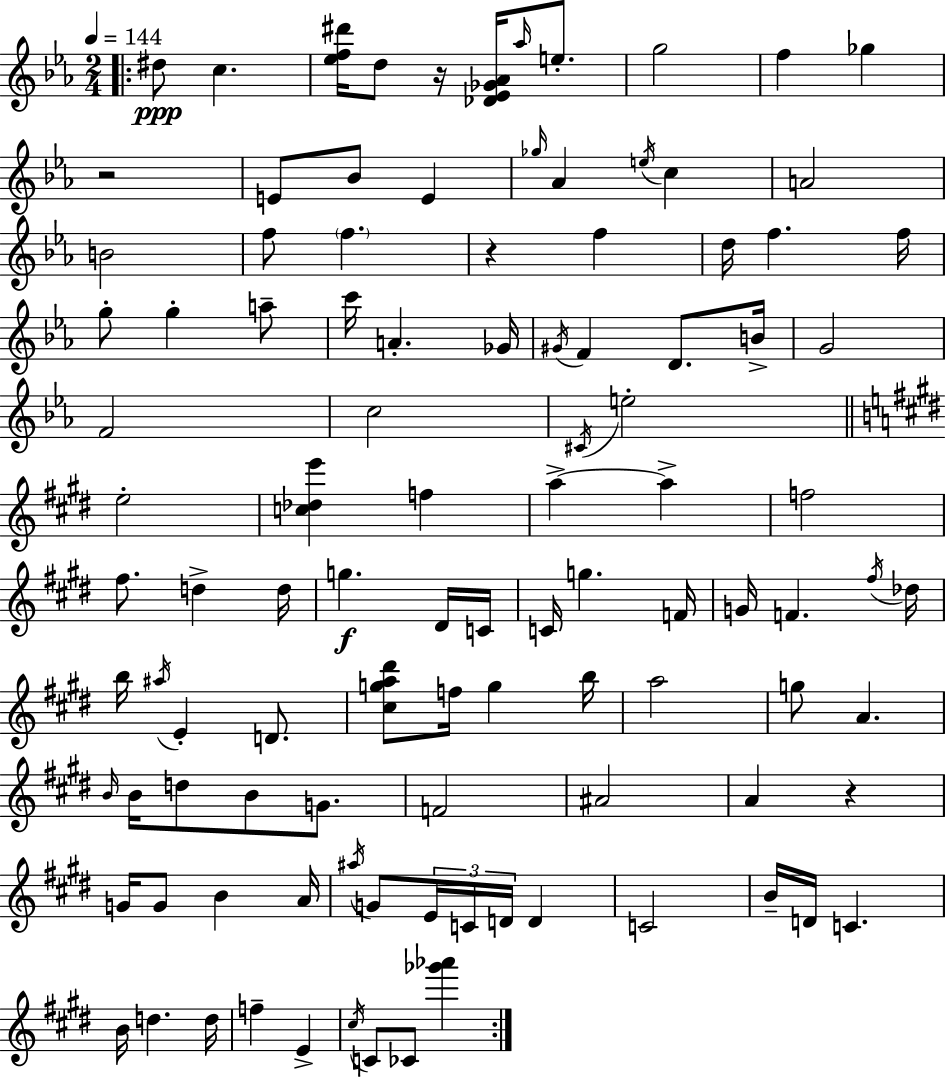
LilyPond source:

{
  \clef treble
  \numericTimeSignature
  \time 2/4
  \key c \minor
  \tempo 4 = 144
  \repeat volta 2 { \bar ".|:" dis''8\ppp c''4. | <ees'' f'' dis'''>16 d''8 r16 <des' ees' ges' aes'>16 \grace { aes''16 } e''8.-. | g''2 | f''4 ges''4 | \break r2 | e'8 bes'8 e'4 | \grace { ges''16 } aes'4 \acciaccatura { e''16 } c''4 | a'2 | \break b'2 | f''8 \parenthesize f''4. | r4 f''4 | d''16 f''4. f''16 | \break g''8-. g''4-. a''8-- | c'''16 a'4.-. ges'16 | \acciaccatura { gis'16 } f'4 d'8. b'16-> | g'2 | \break f'2 | c''2 | \acciaccatura { cis'16 } e''2-. | \bar "||" \break \key e \major e''2-. | <c'' des'' e'''>4 f''4 | a''4->~ a''4-> | f''2 | \break fis''8. d''4-> d''16 | g''4.\f dis'16 c'16 | c'16 g''4. f'16 | g'16 f'4. \acciaccatura { fis''16 } des''16 | \break b''16 \acciaccatura { ais''16 } e'4-. d'8. | <cis'' g'' a'' dis'''>8 f''16 g''4 b''16 | a''2 | g''8 a'4. | \break \grace { b'16 } b'16 d''8 b'8 g'8. | f'2 | ais'2 | a'4 r4 | \break g'16 g'8 b'4 a'16 | \acciaccatura { ais''16 } g'8 \tuplet 3/2 { e'16 c'16 d'16 } d'4 | c'2 | b'16-- d'16 c'4. | \break b'16 d''4. d''16 | f''4-- e'4-> | \acciaccatura { cis''16 } c'8 ces'8 <ges''' aes'''>4 | }
}